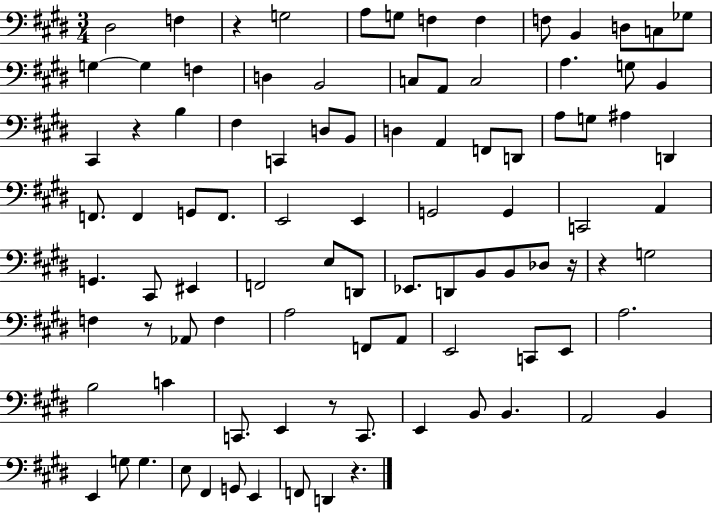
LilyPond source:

{
  \clef bass
  \numericTimeSignature
  \time 3/4
  \key e \major
  dis2 f4 | r4 g2 | a8 g8 f4 f4 | f8 b,4 d8 c8 ges8 | \break g4~ g4 f4 | d4 b,2 | c8 a,8 c2 | a4. g8 b,4 | \break cis,4 r4 b4 | fis4 c,4 d8 b,8 | d4 a,4 f,8 d,8 | a8 g8 ais4 d,4 | \break f,8. f,4 g,8 f,8. | e,2 e,4 | g,2 g,4 | c,2 a,4 | \break g,4. cis,8 eis,4 | f,2 e8 d,8 | ees,8. d,8 b,8 b,8 des8 r16 | r4 g2 | \break f4 r8 aes,8 f4 | a2 f,8 a,8 | e,2 c,8 e,8 | a2. | \break b2 c'4 | c,8. e,4 r8 c,8. | e,4 b,8 b,4. | a,2 b,4 | \break e,4 g8 g4. | e8 fis,4 g,8 e,4 | f,8 d,4 r4. | \bar "|."
}